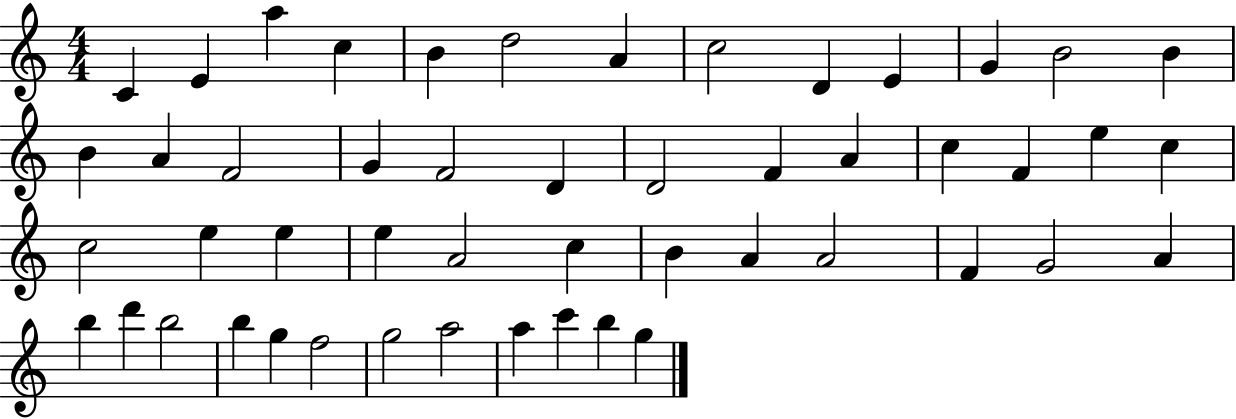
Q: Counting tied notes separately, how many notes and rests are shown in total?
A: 50